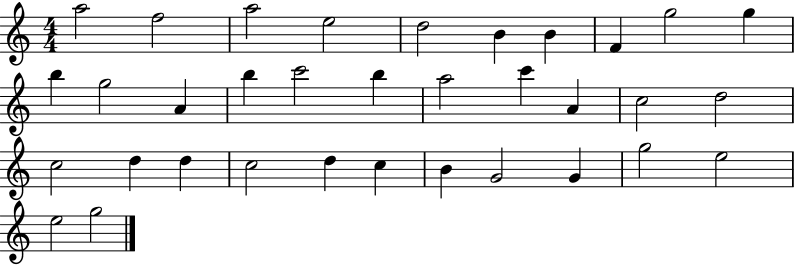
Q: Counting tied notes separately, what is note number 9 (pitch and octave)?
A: G5